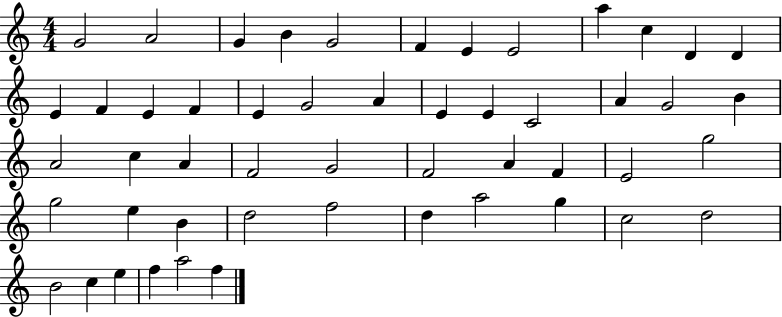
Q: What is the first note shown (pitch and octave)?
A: G4